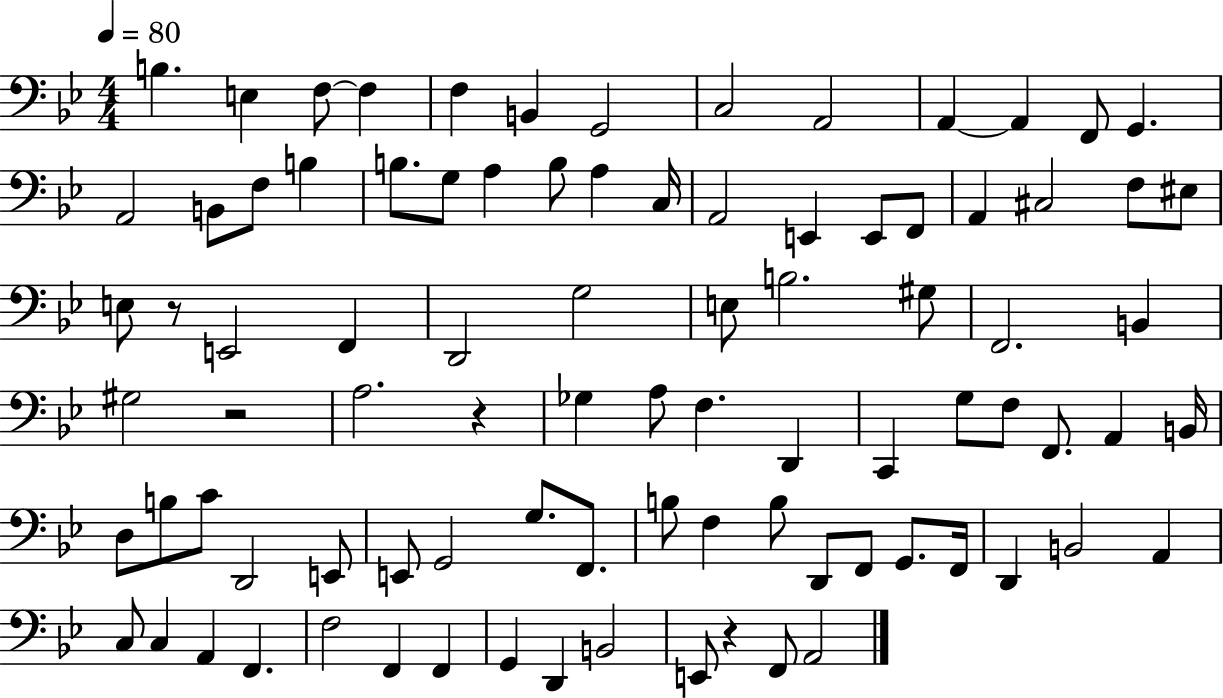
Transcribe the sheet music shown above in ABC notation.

X:1
T:
M:4/4
L:1/8
Q:1/4=80
K:Bb clef=bass
=B,3 =E,2 F,- F,2 | F,2 =B,,2 G,,4 | C,4 A,,4 | A,,2- A,,2 F,, G,,3 |
A,,4 =B,, F, =B,2 | =B,3/2 G, A,2 =B, A,2 C,/2 | A,,4 =E,,2 =E,, F,, | A,,2 ^C,4 F, ^E, |
=E, z =E,,4 F,,2 | D,,4 G,4 | =E, =B,6 ^G, | F,,6 =B,,2 |
^G,4 z4 | A,6 z2 | _G,2 A, F,3 D,,2 | C,,2 G, F, F,,3/2 A,,2 =B,,/2 |
D, =B, C D,,4 =E,, | =E,, G,,4 G,3/2 F,,3/2 | =B, F,2 =B, D,, F,, G,,3/2 F,,/2 | D,,2 =B,,4 A,,2 |
C, C,2 A,,2 F,,3 | F,4 F,,2 F,,2 | G,,2 D,,2 =B,,4 | =E,, z2 F,, A,,4 |]